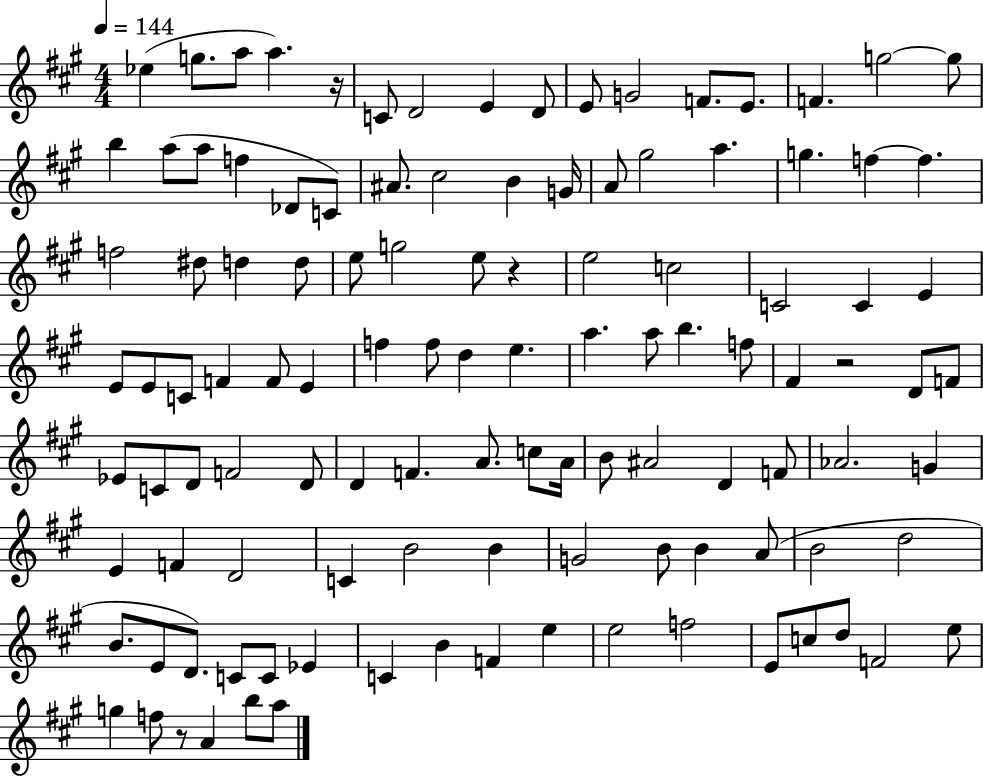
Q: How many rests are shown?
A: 4